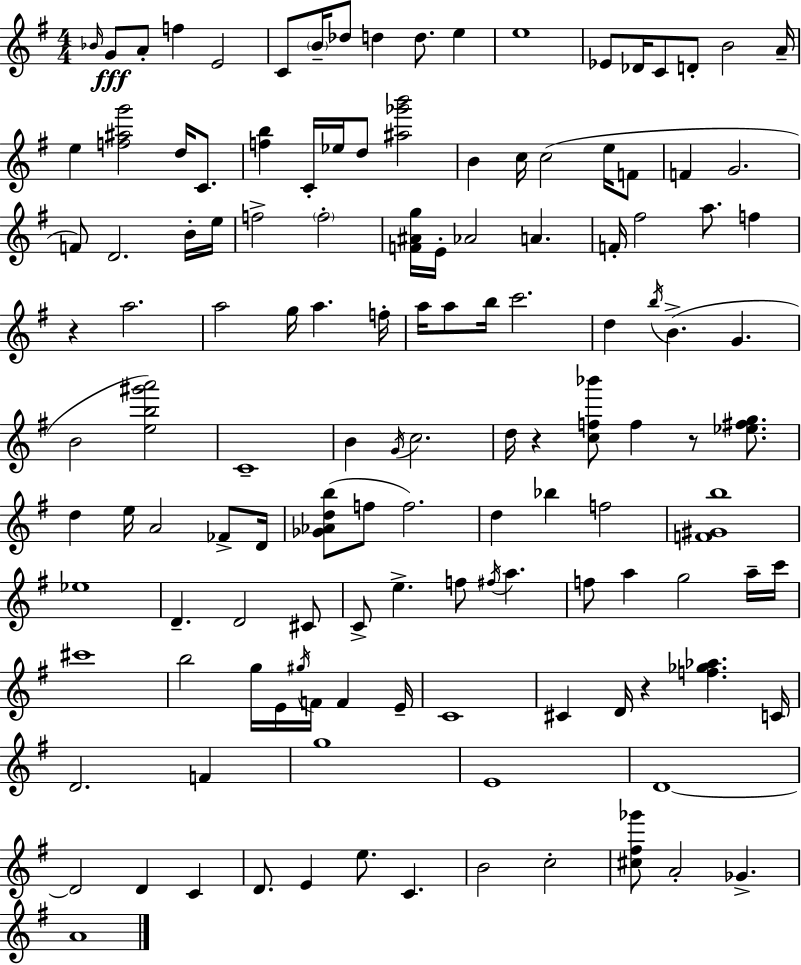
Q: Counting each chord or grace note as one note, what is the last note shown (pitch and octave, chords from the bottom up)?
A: A4